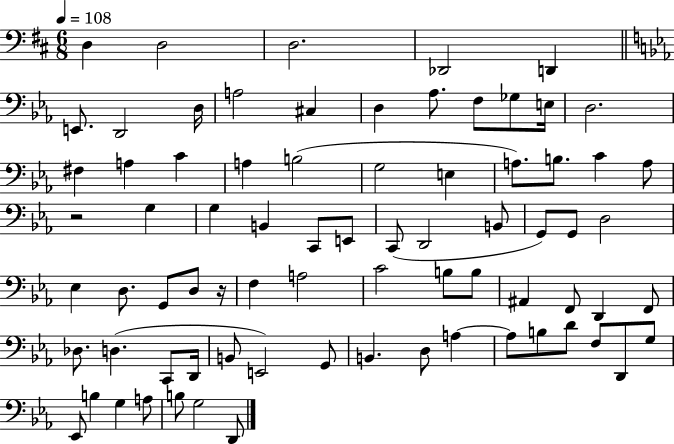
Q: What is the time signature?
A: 6/8